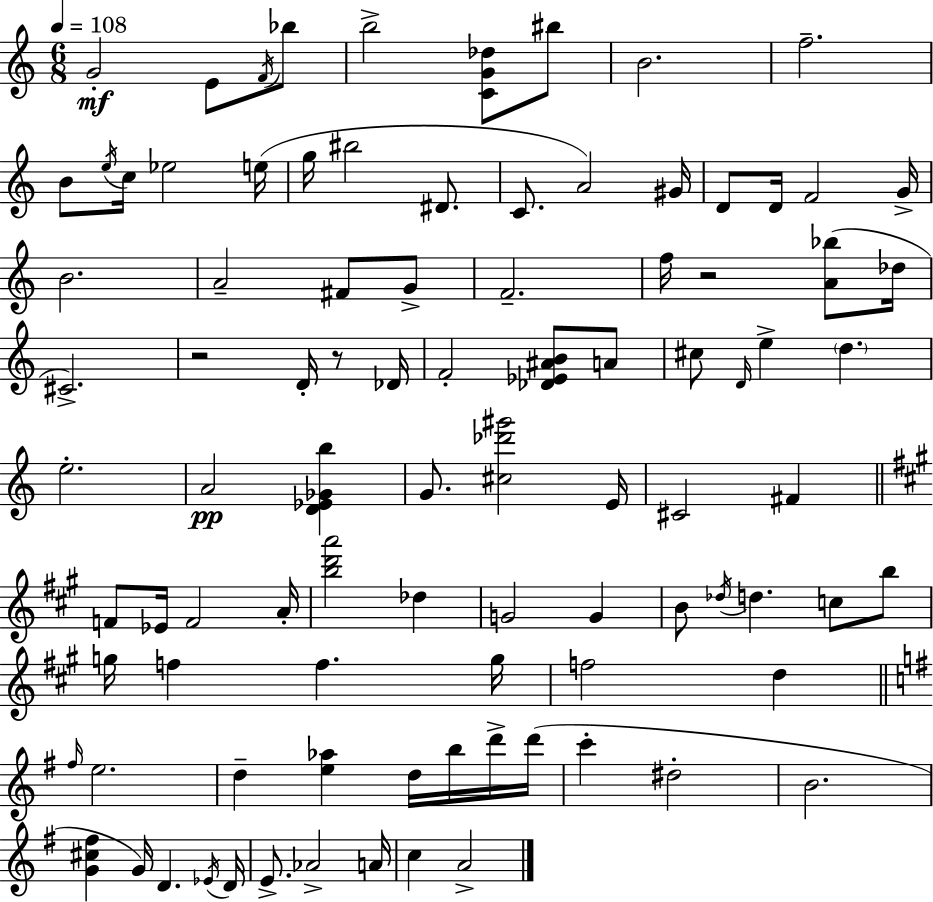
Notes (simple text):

G4/h E4/e {F4/s} Bb5/e B5/h [C4,G4,Db5]/e B#5/e B4/h. F5/h. B4/e {E5/s} C5/s Eb5/h E5/s G5/s B#5/h D#4/e. C4/e. A4/h G#4/s D4/e D4/s F4/h G4/s B4/h. A4/h F#4/e G4/e F4/h. F5/s R/h [A4,Bb5]/e Db5/s C#4/h. R/h D4/s R/e Db4/s F4/h [Db4,Eb4,A#4,B4]/e A4/e C#5/e {D4/s} E5/q D5/q. E5/h. A4/h [D4,Eb4,Gb4,B5]/q G4/e. [C#5,Db6,G#6]/h E4/s C#4/h F#4/q F4/e Eb4/s F4/h A4/s [B5,D6,A6]/h Db5/q G4/h G4/q B4/e {Db5/s} D5/q. C5/e B5/e G5/s F5/q F5/q. G5/s F5/h D5/q {F#5/s} E5/h. D5/q [E5,Ab5]/q D5/s B5/s D6/s D6/s C6/q D#5/h B4/h. [G4,C#5,F#5]/q G4/s D4/q. {Eb4/s} D4/s E4/e. Ab4/h A4/s C5/q A4/h